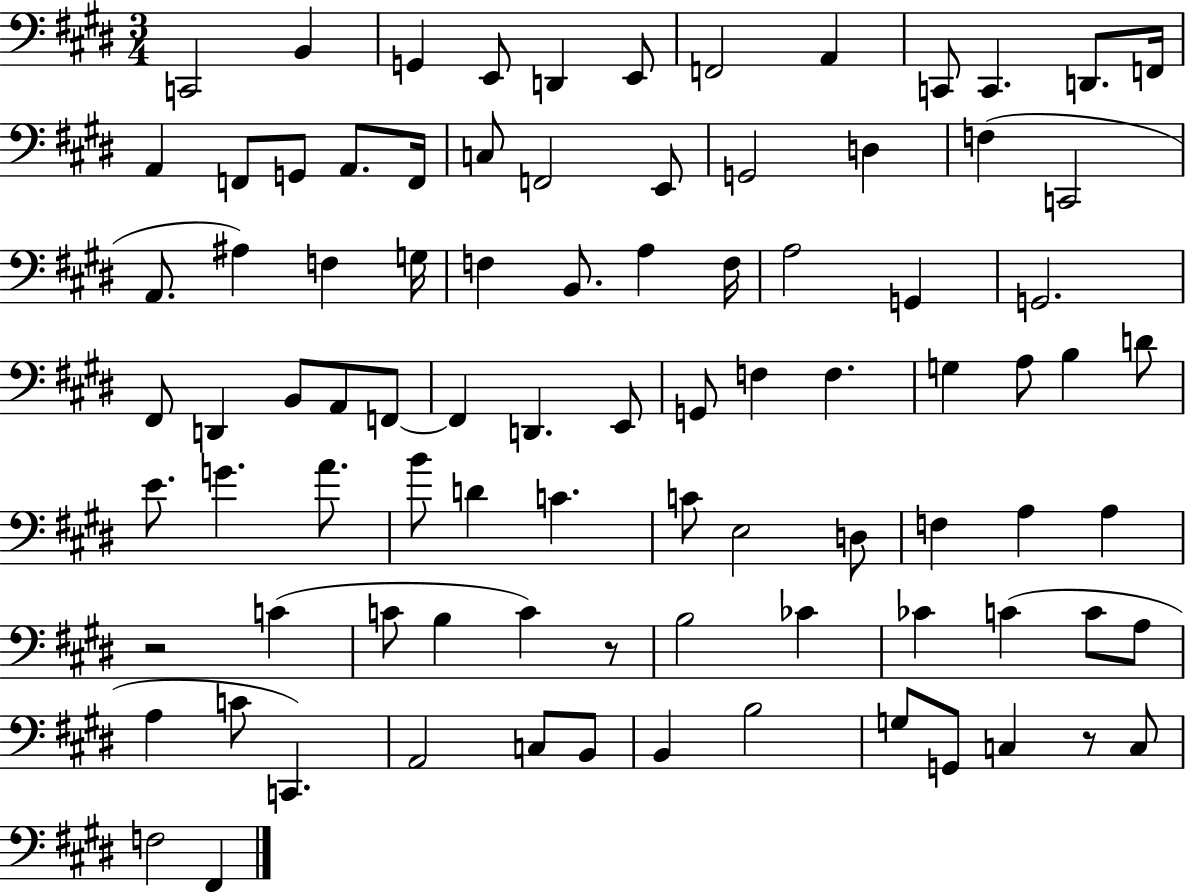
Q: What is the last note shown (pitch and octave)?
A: F#2